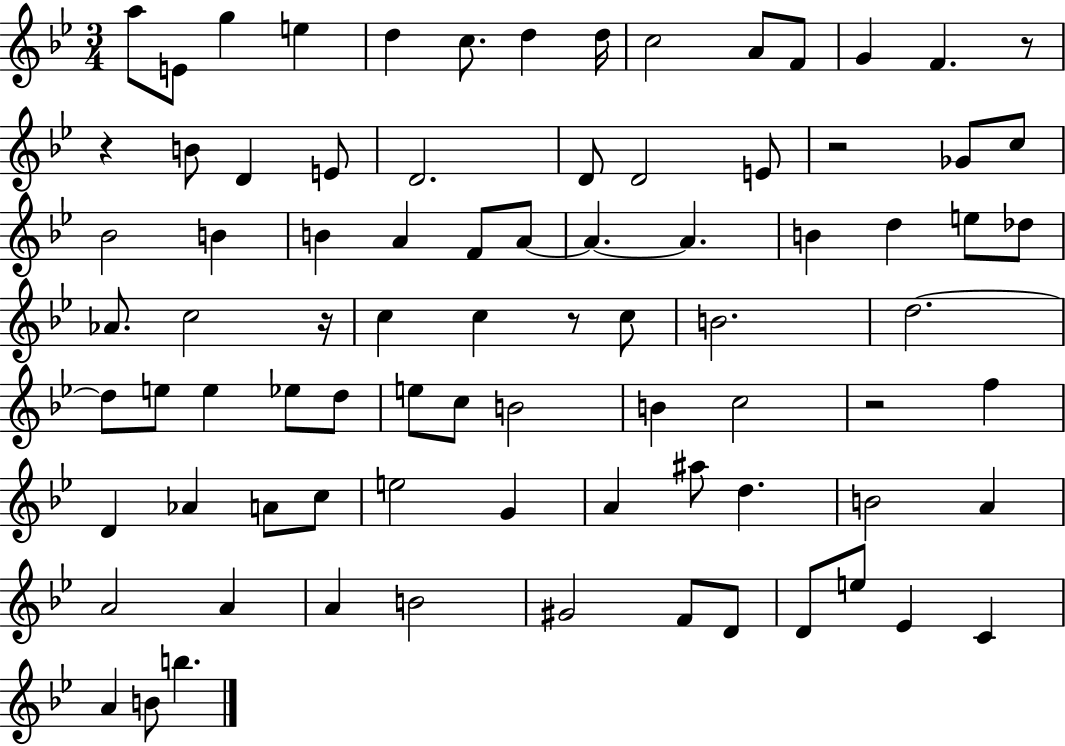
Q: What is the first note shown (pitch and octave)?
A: A5